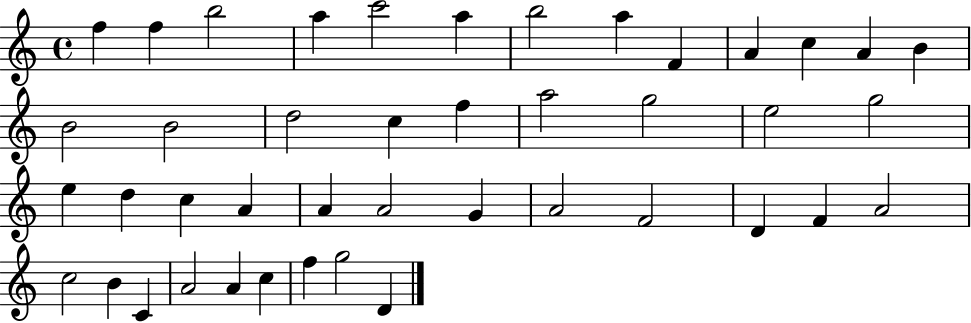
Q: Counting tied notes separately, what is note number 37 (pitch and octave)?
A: C4